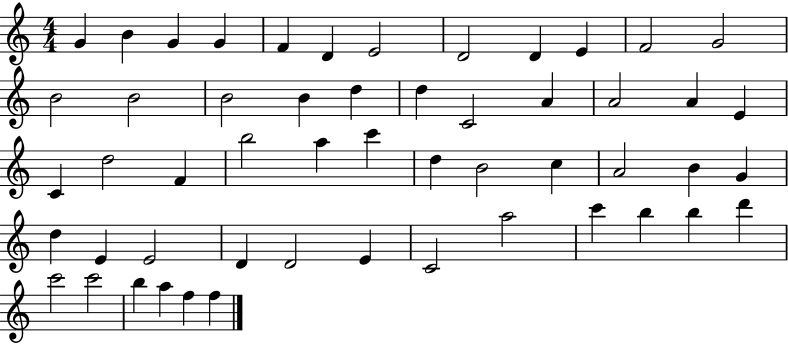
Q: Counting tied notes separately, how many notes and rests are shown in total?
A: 53